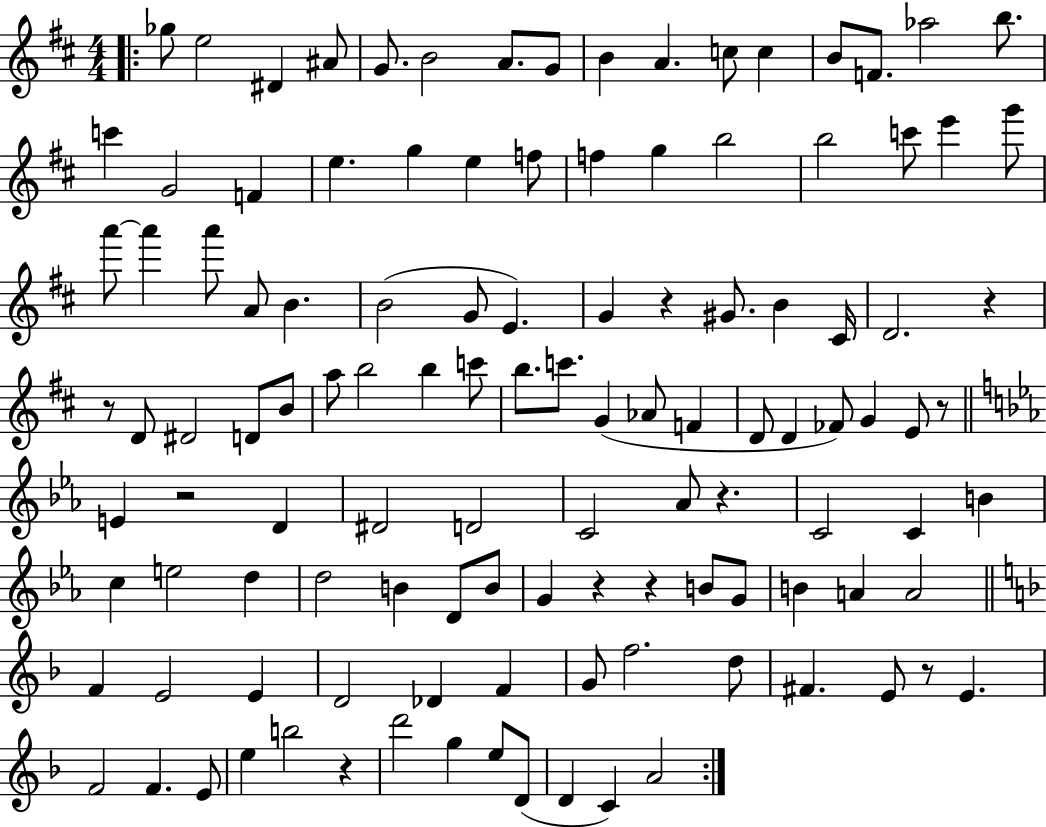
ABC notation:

X:1
T:
M:4/4
L:1/8
K:D
|: _g e4 ^D2 ^A | G3/2 B4 A3/2 G | B2 A3 =c =c2 | B =F3/2 _a4 b3/2 |
=c'2 G4 =F2 | e3 g2 e2 =f | =f2 g2 b4 | b4 =c' e'2 g' |
a'- a'2 a' A B3 | (B4 G E3) | G2 z2 ^G3/2 B2 C/2 | D6 z2 |
z D ^D4 =D B | a b4 b2 =c' | b3/2 =c'3/2 (G2 _A =F2 | D D2 _F) G2 E z ||
K:Eb
=E2 z4 D2 | ^D4 =D4 | C4 A z3 | C4 C2 =B2 |
c2 =e4 d2 | d4 =B2 D =B | G2 z2 z2 =B G | =B2 =A2 =A4 ||
K:F
F2 E4 E2 | D4 _D2 F2 | G f6 d | ^F3 E z E3 |
F4 F3 E | e2 =b4 z2 | d'4 g2 e (D | D2 C2) A4 :|